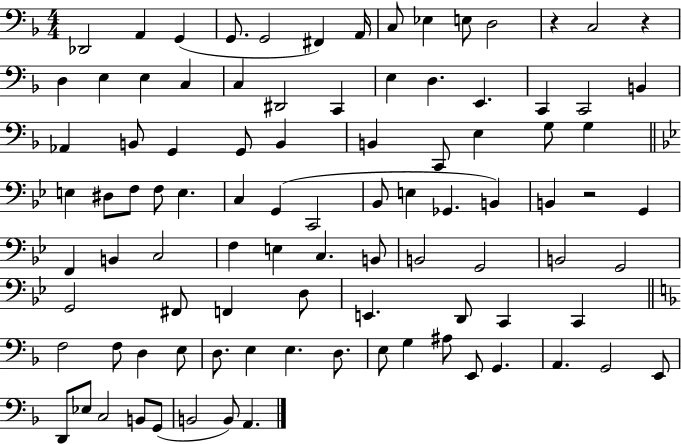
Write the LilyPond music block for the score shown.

{
  \clef bass
  \numericTimeSignature
  \time 4/4
  \key f \major
  des,2 a,4 g,4( | g,8. g,2 fis,4) a,16 | c8 ees4 e8 d2 | r4 c2 r4 | \break d4 e4 e4 c4 | c4 dis,2 c,4 | e4 d4. e,4. | c,4 c,2 b,4 | \break aes,4 b,8 g,4 g,8 b,4 | b,4 c,8 e4 g8 g4 | \bar "||" \break \key g \minor e4 dis8 f8 f8 e4. | c4 g,4( c,2 | bes,8 e4 ges,4. b,4) | b,4 r2 g,4 | \break f,4 b,4 c2 | f4 e4 c4. b,8 | b,2 g,2 | b,2 g,2 | \break g,2 fis,8 f,4 d8 | e,4. d,8 c,4 c,4 | \bar "||" \break \key f \major f2 f8 d4 e8 | d8. e4 e4. d8. | e8 g4 ais8 e,8 g,4. | a,4. g,2 e,8 | \break d,8 ees8 c2 b,8 g,8( | b,2 b,8) a,4. | \bar "|."
}